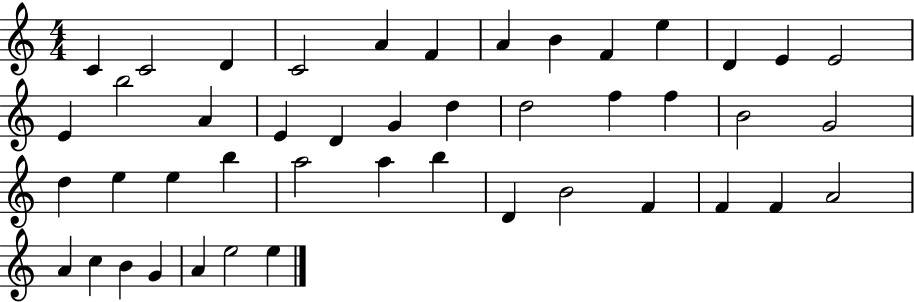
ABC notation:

X:1
T:
M:4/4
L:1/8
K:C
C2 C4 D2 | C4 A2 F2 | A2 B2 F2 e2 | D2 E2 E4 |
E2 b4 A2 | E2 D2 G2 d2 | d4 f2 f2 | B4 G4 |
d2 e2 e2 b2 | a4 a2 b2 | D2 B4 F2 | F2 F2 A4 |
A2 c2 B2 G2 | A2 e4 e2 |]